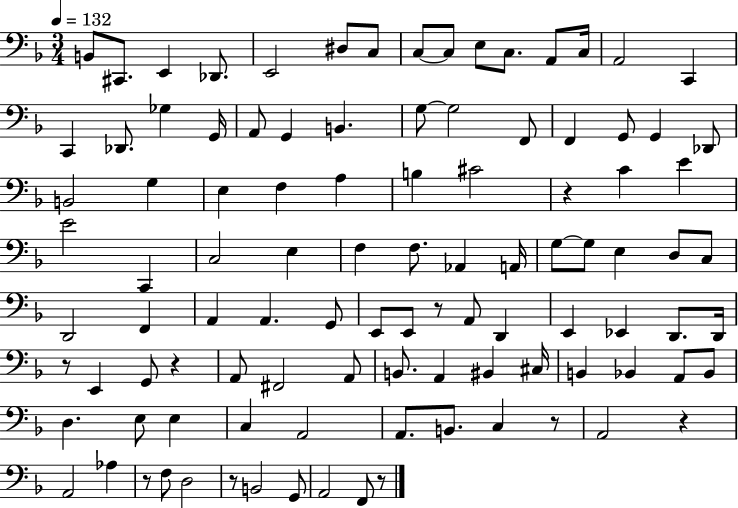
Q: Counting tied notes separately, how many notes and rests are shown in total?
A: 103